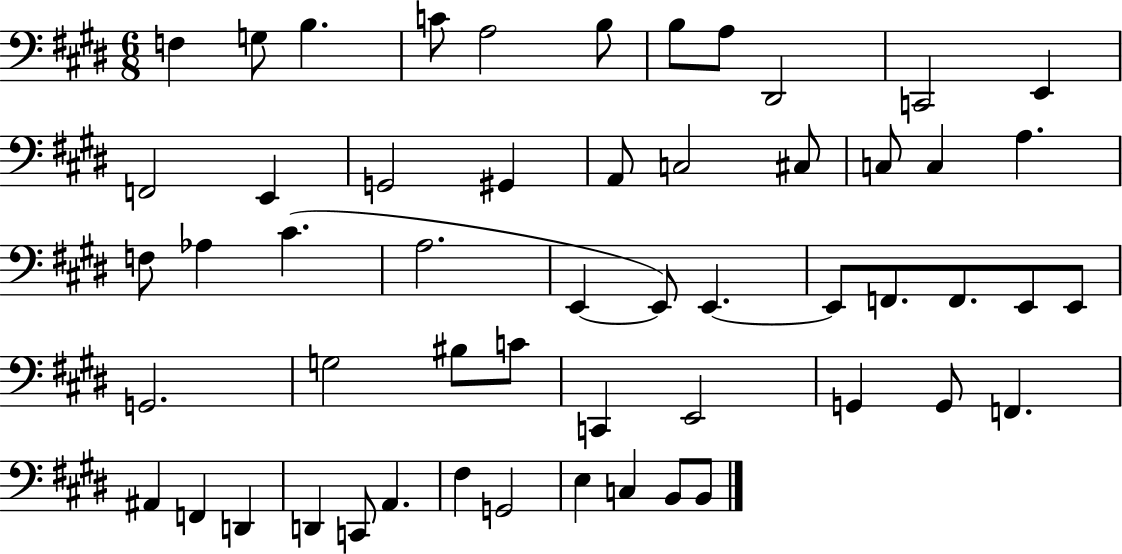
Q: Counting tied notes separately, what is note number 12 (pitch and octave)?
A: F2